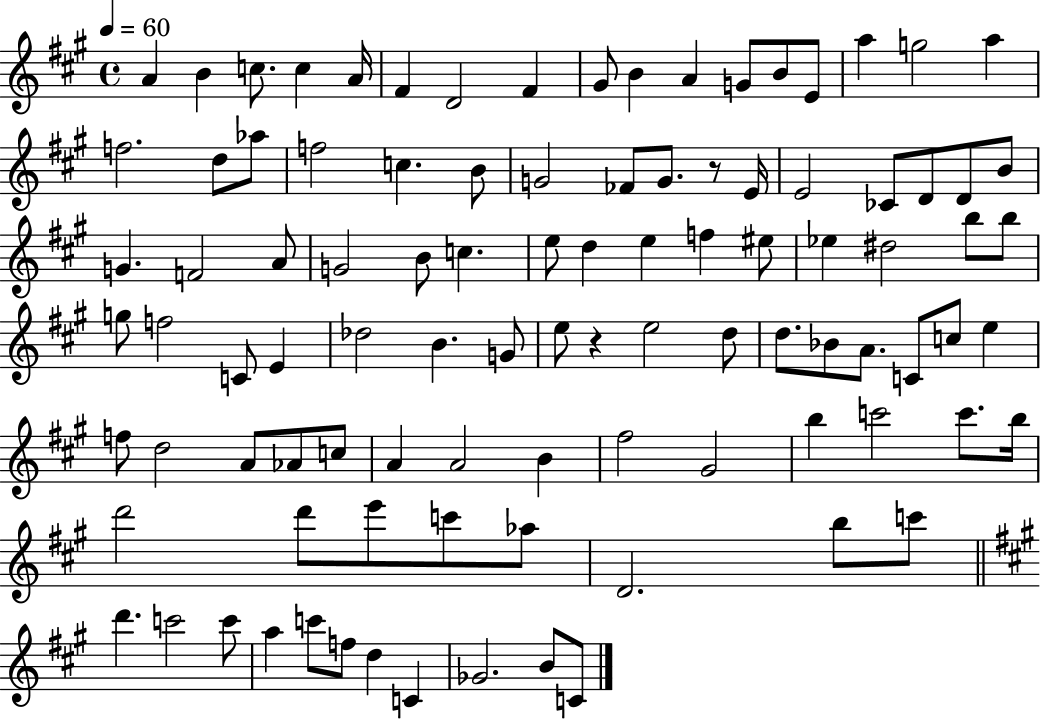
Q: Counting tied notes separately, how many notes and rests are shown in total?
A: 98